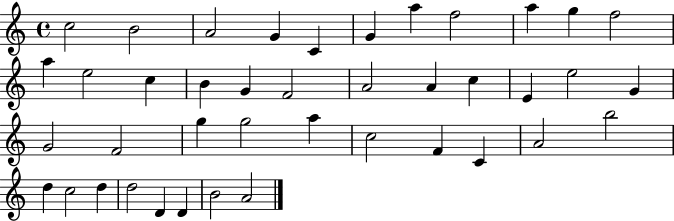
C5/h B4/h A4/h G4/q C4/q G4/q A5/q F5/h A5/q G5/q F5/h A5/q E5/h C5/q B4/q G4/q F4/h A4/h A4/q C5/q E4/q E5/h G4/q G4/h F4/h G5/q G5/h A5/q C5/h F4/q C4/q A4/h B5/h D5/q C5/h D5/q D5/h D4/q D4/q B4/h A4/h